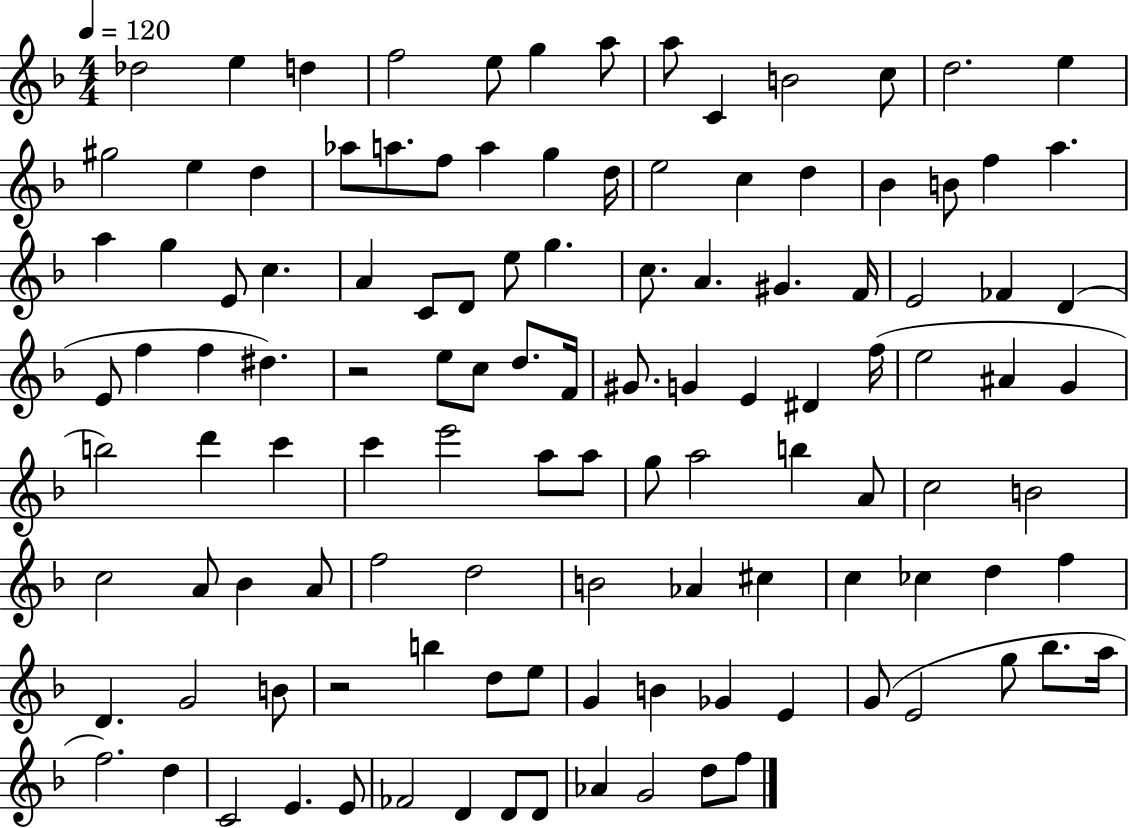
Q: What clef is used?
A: treble